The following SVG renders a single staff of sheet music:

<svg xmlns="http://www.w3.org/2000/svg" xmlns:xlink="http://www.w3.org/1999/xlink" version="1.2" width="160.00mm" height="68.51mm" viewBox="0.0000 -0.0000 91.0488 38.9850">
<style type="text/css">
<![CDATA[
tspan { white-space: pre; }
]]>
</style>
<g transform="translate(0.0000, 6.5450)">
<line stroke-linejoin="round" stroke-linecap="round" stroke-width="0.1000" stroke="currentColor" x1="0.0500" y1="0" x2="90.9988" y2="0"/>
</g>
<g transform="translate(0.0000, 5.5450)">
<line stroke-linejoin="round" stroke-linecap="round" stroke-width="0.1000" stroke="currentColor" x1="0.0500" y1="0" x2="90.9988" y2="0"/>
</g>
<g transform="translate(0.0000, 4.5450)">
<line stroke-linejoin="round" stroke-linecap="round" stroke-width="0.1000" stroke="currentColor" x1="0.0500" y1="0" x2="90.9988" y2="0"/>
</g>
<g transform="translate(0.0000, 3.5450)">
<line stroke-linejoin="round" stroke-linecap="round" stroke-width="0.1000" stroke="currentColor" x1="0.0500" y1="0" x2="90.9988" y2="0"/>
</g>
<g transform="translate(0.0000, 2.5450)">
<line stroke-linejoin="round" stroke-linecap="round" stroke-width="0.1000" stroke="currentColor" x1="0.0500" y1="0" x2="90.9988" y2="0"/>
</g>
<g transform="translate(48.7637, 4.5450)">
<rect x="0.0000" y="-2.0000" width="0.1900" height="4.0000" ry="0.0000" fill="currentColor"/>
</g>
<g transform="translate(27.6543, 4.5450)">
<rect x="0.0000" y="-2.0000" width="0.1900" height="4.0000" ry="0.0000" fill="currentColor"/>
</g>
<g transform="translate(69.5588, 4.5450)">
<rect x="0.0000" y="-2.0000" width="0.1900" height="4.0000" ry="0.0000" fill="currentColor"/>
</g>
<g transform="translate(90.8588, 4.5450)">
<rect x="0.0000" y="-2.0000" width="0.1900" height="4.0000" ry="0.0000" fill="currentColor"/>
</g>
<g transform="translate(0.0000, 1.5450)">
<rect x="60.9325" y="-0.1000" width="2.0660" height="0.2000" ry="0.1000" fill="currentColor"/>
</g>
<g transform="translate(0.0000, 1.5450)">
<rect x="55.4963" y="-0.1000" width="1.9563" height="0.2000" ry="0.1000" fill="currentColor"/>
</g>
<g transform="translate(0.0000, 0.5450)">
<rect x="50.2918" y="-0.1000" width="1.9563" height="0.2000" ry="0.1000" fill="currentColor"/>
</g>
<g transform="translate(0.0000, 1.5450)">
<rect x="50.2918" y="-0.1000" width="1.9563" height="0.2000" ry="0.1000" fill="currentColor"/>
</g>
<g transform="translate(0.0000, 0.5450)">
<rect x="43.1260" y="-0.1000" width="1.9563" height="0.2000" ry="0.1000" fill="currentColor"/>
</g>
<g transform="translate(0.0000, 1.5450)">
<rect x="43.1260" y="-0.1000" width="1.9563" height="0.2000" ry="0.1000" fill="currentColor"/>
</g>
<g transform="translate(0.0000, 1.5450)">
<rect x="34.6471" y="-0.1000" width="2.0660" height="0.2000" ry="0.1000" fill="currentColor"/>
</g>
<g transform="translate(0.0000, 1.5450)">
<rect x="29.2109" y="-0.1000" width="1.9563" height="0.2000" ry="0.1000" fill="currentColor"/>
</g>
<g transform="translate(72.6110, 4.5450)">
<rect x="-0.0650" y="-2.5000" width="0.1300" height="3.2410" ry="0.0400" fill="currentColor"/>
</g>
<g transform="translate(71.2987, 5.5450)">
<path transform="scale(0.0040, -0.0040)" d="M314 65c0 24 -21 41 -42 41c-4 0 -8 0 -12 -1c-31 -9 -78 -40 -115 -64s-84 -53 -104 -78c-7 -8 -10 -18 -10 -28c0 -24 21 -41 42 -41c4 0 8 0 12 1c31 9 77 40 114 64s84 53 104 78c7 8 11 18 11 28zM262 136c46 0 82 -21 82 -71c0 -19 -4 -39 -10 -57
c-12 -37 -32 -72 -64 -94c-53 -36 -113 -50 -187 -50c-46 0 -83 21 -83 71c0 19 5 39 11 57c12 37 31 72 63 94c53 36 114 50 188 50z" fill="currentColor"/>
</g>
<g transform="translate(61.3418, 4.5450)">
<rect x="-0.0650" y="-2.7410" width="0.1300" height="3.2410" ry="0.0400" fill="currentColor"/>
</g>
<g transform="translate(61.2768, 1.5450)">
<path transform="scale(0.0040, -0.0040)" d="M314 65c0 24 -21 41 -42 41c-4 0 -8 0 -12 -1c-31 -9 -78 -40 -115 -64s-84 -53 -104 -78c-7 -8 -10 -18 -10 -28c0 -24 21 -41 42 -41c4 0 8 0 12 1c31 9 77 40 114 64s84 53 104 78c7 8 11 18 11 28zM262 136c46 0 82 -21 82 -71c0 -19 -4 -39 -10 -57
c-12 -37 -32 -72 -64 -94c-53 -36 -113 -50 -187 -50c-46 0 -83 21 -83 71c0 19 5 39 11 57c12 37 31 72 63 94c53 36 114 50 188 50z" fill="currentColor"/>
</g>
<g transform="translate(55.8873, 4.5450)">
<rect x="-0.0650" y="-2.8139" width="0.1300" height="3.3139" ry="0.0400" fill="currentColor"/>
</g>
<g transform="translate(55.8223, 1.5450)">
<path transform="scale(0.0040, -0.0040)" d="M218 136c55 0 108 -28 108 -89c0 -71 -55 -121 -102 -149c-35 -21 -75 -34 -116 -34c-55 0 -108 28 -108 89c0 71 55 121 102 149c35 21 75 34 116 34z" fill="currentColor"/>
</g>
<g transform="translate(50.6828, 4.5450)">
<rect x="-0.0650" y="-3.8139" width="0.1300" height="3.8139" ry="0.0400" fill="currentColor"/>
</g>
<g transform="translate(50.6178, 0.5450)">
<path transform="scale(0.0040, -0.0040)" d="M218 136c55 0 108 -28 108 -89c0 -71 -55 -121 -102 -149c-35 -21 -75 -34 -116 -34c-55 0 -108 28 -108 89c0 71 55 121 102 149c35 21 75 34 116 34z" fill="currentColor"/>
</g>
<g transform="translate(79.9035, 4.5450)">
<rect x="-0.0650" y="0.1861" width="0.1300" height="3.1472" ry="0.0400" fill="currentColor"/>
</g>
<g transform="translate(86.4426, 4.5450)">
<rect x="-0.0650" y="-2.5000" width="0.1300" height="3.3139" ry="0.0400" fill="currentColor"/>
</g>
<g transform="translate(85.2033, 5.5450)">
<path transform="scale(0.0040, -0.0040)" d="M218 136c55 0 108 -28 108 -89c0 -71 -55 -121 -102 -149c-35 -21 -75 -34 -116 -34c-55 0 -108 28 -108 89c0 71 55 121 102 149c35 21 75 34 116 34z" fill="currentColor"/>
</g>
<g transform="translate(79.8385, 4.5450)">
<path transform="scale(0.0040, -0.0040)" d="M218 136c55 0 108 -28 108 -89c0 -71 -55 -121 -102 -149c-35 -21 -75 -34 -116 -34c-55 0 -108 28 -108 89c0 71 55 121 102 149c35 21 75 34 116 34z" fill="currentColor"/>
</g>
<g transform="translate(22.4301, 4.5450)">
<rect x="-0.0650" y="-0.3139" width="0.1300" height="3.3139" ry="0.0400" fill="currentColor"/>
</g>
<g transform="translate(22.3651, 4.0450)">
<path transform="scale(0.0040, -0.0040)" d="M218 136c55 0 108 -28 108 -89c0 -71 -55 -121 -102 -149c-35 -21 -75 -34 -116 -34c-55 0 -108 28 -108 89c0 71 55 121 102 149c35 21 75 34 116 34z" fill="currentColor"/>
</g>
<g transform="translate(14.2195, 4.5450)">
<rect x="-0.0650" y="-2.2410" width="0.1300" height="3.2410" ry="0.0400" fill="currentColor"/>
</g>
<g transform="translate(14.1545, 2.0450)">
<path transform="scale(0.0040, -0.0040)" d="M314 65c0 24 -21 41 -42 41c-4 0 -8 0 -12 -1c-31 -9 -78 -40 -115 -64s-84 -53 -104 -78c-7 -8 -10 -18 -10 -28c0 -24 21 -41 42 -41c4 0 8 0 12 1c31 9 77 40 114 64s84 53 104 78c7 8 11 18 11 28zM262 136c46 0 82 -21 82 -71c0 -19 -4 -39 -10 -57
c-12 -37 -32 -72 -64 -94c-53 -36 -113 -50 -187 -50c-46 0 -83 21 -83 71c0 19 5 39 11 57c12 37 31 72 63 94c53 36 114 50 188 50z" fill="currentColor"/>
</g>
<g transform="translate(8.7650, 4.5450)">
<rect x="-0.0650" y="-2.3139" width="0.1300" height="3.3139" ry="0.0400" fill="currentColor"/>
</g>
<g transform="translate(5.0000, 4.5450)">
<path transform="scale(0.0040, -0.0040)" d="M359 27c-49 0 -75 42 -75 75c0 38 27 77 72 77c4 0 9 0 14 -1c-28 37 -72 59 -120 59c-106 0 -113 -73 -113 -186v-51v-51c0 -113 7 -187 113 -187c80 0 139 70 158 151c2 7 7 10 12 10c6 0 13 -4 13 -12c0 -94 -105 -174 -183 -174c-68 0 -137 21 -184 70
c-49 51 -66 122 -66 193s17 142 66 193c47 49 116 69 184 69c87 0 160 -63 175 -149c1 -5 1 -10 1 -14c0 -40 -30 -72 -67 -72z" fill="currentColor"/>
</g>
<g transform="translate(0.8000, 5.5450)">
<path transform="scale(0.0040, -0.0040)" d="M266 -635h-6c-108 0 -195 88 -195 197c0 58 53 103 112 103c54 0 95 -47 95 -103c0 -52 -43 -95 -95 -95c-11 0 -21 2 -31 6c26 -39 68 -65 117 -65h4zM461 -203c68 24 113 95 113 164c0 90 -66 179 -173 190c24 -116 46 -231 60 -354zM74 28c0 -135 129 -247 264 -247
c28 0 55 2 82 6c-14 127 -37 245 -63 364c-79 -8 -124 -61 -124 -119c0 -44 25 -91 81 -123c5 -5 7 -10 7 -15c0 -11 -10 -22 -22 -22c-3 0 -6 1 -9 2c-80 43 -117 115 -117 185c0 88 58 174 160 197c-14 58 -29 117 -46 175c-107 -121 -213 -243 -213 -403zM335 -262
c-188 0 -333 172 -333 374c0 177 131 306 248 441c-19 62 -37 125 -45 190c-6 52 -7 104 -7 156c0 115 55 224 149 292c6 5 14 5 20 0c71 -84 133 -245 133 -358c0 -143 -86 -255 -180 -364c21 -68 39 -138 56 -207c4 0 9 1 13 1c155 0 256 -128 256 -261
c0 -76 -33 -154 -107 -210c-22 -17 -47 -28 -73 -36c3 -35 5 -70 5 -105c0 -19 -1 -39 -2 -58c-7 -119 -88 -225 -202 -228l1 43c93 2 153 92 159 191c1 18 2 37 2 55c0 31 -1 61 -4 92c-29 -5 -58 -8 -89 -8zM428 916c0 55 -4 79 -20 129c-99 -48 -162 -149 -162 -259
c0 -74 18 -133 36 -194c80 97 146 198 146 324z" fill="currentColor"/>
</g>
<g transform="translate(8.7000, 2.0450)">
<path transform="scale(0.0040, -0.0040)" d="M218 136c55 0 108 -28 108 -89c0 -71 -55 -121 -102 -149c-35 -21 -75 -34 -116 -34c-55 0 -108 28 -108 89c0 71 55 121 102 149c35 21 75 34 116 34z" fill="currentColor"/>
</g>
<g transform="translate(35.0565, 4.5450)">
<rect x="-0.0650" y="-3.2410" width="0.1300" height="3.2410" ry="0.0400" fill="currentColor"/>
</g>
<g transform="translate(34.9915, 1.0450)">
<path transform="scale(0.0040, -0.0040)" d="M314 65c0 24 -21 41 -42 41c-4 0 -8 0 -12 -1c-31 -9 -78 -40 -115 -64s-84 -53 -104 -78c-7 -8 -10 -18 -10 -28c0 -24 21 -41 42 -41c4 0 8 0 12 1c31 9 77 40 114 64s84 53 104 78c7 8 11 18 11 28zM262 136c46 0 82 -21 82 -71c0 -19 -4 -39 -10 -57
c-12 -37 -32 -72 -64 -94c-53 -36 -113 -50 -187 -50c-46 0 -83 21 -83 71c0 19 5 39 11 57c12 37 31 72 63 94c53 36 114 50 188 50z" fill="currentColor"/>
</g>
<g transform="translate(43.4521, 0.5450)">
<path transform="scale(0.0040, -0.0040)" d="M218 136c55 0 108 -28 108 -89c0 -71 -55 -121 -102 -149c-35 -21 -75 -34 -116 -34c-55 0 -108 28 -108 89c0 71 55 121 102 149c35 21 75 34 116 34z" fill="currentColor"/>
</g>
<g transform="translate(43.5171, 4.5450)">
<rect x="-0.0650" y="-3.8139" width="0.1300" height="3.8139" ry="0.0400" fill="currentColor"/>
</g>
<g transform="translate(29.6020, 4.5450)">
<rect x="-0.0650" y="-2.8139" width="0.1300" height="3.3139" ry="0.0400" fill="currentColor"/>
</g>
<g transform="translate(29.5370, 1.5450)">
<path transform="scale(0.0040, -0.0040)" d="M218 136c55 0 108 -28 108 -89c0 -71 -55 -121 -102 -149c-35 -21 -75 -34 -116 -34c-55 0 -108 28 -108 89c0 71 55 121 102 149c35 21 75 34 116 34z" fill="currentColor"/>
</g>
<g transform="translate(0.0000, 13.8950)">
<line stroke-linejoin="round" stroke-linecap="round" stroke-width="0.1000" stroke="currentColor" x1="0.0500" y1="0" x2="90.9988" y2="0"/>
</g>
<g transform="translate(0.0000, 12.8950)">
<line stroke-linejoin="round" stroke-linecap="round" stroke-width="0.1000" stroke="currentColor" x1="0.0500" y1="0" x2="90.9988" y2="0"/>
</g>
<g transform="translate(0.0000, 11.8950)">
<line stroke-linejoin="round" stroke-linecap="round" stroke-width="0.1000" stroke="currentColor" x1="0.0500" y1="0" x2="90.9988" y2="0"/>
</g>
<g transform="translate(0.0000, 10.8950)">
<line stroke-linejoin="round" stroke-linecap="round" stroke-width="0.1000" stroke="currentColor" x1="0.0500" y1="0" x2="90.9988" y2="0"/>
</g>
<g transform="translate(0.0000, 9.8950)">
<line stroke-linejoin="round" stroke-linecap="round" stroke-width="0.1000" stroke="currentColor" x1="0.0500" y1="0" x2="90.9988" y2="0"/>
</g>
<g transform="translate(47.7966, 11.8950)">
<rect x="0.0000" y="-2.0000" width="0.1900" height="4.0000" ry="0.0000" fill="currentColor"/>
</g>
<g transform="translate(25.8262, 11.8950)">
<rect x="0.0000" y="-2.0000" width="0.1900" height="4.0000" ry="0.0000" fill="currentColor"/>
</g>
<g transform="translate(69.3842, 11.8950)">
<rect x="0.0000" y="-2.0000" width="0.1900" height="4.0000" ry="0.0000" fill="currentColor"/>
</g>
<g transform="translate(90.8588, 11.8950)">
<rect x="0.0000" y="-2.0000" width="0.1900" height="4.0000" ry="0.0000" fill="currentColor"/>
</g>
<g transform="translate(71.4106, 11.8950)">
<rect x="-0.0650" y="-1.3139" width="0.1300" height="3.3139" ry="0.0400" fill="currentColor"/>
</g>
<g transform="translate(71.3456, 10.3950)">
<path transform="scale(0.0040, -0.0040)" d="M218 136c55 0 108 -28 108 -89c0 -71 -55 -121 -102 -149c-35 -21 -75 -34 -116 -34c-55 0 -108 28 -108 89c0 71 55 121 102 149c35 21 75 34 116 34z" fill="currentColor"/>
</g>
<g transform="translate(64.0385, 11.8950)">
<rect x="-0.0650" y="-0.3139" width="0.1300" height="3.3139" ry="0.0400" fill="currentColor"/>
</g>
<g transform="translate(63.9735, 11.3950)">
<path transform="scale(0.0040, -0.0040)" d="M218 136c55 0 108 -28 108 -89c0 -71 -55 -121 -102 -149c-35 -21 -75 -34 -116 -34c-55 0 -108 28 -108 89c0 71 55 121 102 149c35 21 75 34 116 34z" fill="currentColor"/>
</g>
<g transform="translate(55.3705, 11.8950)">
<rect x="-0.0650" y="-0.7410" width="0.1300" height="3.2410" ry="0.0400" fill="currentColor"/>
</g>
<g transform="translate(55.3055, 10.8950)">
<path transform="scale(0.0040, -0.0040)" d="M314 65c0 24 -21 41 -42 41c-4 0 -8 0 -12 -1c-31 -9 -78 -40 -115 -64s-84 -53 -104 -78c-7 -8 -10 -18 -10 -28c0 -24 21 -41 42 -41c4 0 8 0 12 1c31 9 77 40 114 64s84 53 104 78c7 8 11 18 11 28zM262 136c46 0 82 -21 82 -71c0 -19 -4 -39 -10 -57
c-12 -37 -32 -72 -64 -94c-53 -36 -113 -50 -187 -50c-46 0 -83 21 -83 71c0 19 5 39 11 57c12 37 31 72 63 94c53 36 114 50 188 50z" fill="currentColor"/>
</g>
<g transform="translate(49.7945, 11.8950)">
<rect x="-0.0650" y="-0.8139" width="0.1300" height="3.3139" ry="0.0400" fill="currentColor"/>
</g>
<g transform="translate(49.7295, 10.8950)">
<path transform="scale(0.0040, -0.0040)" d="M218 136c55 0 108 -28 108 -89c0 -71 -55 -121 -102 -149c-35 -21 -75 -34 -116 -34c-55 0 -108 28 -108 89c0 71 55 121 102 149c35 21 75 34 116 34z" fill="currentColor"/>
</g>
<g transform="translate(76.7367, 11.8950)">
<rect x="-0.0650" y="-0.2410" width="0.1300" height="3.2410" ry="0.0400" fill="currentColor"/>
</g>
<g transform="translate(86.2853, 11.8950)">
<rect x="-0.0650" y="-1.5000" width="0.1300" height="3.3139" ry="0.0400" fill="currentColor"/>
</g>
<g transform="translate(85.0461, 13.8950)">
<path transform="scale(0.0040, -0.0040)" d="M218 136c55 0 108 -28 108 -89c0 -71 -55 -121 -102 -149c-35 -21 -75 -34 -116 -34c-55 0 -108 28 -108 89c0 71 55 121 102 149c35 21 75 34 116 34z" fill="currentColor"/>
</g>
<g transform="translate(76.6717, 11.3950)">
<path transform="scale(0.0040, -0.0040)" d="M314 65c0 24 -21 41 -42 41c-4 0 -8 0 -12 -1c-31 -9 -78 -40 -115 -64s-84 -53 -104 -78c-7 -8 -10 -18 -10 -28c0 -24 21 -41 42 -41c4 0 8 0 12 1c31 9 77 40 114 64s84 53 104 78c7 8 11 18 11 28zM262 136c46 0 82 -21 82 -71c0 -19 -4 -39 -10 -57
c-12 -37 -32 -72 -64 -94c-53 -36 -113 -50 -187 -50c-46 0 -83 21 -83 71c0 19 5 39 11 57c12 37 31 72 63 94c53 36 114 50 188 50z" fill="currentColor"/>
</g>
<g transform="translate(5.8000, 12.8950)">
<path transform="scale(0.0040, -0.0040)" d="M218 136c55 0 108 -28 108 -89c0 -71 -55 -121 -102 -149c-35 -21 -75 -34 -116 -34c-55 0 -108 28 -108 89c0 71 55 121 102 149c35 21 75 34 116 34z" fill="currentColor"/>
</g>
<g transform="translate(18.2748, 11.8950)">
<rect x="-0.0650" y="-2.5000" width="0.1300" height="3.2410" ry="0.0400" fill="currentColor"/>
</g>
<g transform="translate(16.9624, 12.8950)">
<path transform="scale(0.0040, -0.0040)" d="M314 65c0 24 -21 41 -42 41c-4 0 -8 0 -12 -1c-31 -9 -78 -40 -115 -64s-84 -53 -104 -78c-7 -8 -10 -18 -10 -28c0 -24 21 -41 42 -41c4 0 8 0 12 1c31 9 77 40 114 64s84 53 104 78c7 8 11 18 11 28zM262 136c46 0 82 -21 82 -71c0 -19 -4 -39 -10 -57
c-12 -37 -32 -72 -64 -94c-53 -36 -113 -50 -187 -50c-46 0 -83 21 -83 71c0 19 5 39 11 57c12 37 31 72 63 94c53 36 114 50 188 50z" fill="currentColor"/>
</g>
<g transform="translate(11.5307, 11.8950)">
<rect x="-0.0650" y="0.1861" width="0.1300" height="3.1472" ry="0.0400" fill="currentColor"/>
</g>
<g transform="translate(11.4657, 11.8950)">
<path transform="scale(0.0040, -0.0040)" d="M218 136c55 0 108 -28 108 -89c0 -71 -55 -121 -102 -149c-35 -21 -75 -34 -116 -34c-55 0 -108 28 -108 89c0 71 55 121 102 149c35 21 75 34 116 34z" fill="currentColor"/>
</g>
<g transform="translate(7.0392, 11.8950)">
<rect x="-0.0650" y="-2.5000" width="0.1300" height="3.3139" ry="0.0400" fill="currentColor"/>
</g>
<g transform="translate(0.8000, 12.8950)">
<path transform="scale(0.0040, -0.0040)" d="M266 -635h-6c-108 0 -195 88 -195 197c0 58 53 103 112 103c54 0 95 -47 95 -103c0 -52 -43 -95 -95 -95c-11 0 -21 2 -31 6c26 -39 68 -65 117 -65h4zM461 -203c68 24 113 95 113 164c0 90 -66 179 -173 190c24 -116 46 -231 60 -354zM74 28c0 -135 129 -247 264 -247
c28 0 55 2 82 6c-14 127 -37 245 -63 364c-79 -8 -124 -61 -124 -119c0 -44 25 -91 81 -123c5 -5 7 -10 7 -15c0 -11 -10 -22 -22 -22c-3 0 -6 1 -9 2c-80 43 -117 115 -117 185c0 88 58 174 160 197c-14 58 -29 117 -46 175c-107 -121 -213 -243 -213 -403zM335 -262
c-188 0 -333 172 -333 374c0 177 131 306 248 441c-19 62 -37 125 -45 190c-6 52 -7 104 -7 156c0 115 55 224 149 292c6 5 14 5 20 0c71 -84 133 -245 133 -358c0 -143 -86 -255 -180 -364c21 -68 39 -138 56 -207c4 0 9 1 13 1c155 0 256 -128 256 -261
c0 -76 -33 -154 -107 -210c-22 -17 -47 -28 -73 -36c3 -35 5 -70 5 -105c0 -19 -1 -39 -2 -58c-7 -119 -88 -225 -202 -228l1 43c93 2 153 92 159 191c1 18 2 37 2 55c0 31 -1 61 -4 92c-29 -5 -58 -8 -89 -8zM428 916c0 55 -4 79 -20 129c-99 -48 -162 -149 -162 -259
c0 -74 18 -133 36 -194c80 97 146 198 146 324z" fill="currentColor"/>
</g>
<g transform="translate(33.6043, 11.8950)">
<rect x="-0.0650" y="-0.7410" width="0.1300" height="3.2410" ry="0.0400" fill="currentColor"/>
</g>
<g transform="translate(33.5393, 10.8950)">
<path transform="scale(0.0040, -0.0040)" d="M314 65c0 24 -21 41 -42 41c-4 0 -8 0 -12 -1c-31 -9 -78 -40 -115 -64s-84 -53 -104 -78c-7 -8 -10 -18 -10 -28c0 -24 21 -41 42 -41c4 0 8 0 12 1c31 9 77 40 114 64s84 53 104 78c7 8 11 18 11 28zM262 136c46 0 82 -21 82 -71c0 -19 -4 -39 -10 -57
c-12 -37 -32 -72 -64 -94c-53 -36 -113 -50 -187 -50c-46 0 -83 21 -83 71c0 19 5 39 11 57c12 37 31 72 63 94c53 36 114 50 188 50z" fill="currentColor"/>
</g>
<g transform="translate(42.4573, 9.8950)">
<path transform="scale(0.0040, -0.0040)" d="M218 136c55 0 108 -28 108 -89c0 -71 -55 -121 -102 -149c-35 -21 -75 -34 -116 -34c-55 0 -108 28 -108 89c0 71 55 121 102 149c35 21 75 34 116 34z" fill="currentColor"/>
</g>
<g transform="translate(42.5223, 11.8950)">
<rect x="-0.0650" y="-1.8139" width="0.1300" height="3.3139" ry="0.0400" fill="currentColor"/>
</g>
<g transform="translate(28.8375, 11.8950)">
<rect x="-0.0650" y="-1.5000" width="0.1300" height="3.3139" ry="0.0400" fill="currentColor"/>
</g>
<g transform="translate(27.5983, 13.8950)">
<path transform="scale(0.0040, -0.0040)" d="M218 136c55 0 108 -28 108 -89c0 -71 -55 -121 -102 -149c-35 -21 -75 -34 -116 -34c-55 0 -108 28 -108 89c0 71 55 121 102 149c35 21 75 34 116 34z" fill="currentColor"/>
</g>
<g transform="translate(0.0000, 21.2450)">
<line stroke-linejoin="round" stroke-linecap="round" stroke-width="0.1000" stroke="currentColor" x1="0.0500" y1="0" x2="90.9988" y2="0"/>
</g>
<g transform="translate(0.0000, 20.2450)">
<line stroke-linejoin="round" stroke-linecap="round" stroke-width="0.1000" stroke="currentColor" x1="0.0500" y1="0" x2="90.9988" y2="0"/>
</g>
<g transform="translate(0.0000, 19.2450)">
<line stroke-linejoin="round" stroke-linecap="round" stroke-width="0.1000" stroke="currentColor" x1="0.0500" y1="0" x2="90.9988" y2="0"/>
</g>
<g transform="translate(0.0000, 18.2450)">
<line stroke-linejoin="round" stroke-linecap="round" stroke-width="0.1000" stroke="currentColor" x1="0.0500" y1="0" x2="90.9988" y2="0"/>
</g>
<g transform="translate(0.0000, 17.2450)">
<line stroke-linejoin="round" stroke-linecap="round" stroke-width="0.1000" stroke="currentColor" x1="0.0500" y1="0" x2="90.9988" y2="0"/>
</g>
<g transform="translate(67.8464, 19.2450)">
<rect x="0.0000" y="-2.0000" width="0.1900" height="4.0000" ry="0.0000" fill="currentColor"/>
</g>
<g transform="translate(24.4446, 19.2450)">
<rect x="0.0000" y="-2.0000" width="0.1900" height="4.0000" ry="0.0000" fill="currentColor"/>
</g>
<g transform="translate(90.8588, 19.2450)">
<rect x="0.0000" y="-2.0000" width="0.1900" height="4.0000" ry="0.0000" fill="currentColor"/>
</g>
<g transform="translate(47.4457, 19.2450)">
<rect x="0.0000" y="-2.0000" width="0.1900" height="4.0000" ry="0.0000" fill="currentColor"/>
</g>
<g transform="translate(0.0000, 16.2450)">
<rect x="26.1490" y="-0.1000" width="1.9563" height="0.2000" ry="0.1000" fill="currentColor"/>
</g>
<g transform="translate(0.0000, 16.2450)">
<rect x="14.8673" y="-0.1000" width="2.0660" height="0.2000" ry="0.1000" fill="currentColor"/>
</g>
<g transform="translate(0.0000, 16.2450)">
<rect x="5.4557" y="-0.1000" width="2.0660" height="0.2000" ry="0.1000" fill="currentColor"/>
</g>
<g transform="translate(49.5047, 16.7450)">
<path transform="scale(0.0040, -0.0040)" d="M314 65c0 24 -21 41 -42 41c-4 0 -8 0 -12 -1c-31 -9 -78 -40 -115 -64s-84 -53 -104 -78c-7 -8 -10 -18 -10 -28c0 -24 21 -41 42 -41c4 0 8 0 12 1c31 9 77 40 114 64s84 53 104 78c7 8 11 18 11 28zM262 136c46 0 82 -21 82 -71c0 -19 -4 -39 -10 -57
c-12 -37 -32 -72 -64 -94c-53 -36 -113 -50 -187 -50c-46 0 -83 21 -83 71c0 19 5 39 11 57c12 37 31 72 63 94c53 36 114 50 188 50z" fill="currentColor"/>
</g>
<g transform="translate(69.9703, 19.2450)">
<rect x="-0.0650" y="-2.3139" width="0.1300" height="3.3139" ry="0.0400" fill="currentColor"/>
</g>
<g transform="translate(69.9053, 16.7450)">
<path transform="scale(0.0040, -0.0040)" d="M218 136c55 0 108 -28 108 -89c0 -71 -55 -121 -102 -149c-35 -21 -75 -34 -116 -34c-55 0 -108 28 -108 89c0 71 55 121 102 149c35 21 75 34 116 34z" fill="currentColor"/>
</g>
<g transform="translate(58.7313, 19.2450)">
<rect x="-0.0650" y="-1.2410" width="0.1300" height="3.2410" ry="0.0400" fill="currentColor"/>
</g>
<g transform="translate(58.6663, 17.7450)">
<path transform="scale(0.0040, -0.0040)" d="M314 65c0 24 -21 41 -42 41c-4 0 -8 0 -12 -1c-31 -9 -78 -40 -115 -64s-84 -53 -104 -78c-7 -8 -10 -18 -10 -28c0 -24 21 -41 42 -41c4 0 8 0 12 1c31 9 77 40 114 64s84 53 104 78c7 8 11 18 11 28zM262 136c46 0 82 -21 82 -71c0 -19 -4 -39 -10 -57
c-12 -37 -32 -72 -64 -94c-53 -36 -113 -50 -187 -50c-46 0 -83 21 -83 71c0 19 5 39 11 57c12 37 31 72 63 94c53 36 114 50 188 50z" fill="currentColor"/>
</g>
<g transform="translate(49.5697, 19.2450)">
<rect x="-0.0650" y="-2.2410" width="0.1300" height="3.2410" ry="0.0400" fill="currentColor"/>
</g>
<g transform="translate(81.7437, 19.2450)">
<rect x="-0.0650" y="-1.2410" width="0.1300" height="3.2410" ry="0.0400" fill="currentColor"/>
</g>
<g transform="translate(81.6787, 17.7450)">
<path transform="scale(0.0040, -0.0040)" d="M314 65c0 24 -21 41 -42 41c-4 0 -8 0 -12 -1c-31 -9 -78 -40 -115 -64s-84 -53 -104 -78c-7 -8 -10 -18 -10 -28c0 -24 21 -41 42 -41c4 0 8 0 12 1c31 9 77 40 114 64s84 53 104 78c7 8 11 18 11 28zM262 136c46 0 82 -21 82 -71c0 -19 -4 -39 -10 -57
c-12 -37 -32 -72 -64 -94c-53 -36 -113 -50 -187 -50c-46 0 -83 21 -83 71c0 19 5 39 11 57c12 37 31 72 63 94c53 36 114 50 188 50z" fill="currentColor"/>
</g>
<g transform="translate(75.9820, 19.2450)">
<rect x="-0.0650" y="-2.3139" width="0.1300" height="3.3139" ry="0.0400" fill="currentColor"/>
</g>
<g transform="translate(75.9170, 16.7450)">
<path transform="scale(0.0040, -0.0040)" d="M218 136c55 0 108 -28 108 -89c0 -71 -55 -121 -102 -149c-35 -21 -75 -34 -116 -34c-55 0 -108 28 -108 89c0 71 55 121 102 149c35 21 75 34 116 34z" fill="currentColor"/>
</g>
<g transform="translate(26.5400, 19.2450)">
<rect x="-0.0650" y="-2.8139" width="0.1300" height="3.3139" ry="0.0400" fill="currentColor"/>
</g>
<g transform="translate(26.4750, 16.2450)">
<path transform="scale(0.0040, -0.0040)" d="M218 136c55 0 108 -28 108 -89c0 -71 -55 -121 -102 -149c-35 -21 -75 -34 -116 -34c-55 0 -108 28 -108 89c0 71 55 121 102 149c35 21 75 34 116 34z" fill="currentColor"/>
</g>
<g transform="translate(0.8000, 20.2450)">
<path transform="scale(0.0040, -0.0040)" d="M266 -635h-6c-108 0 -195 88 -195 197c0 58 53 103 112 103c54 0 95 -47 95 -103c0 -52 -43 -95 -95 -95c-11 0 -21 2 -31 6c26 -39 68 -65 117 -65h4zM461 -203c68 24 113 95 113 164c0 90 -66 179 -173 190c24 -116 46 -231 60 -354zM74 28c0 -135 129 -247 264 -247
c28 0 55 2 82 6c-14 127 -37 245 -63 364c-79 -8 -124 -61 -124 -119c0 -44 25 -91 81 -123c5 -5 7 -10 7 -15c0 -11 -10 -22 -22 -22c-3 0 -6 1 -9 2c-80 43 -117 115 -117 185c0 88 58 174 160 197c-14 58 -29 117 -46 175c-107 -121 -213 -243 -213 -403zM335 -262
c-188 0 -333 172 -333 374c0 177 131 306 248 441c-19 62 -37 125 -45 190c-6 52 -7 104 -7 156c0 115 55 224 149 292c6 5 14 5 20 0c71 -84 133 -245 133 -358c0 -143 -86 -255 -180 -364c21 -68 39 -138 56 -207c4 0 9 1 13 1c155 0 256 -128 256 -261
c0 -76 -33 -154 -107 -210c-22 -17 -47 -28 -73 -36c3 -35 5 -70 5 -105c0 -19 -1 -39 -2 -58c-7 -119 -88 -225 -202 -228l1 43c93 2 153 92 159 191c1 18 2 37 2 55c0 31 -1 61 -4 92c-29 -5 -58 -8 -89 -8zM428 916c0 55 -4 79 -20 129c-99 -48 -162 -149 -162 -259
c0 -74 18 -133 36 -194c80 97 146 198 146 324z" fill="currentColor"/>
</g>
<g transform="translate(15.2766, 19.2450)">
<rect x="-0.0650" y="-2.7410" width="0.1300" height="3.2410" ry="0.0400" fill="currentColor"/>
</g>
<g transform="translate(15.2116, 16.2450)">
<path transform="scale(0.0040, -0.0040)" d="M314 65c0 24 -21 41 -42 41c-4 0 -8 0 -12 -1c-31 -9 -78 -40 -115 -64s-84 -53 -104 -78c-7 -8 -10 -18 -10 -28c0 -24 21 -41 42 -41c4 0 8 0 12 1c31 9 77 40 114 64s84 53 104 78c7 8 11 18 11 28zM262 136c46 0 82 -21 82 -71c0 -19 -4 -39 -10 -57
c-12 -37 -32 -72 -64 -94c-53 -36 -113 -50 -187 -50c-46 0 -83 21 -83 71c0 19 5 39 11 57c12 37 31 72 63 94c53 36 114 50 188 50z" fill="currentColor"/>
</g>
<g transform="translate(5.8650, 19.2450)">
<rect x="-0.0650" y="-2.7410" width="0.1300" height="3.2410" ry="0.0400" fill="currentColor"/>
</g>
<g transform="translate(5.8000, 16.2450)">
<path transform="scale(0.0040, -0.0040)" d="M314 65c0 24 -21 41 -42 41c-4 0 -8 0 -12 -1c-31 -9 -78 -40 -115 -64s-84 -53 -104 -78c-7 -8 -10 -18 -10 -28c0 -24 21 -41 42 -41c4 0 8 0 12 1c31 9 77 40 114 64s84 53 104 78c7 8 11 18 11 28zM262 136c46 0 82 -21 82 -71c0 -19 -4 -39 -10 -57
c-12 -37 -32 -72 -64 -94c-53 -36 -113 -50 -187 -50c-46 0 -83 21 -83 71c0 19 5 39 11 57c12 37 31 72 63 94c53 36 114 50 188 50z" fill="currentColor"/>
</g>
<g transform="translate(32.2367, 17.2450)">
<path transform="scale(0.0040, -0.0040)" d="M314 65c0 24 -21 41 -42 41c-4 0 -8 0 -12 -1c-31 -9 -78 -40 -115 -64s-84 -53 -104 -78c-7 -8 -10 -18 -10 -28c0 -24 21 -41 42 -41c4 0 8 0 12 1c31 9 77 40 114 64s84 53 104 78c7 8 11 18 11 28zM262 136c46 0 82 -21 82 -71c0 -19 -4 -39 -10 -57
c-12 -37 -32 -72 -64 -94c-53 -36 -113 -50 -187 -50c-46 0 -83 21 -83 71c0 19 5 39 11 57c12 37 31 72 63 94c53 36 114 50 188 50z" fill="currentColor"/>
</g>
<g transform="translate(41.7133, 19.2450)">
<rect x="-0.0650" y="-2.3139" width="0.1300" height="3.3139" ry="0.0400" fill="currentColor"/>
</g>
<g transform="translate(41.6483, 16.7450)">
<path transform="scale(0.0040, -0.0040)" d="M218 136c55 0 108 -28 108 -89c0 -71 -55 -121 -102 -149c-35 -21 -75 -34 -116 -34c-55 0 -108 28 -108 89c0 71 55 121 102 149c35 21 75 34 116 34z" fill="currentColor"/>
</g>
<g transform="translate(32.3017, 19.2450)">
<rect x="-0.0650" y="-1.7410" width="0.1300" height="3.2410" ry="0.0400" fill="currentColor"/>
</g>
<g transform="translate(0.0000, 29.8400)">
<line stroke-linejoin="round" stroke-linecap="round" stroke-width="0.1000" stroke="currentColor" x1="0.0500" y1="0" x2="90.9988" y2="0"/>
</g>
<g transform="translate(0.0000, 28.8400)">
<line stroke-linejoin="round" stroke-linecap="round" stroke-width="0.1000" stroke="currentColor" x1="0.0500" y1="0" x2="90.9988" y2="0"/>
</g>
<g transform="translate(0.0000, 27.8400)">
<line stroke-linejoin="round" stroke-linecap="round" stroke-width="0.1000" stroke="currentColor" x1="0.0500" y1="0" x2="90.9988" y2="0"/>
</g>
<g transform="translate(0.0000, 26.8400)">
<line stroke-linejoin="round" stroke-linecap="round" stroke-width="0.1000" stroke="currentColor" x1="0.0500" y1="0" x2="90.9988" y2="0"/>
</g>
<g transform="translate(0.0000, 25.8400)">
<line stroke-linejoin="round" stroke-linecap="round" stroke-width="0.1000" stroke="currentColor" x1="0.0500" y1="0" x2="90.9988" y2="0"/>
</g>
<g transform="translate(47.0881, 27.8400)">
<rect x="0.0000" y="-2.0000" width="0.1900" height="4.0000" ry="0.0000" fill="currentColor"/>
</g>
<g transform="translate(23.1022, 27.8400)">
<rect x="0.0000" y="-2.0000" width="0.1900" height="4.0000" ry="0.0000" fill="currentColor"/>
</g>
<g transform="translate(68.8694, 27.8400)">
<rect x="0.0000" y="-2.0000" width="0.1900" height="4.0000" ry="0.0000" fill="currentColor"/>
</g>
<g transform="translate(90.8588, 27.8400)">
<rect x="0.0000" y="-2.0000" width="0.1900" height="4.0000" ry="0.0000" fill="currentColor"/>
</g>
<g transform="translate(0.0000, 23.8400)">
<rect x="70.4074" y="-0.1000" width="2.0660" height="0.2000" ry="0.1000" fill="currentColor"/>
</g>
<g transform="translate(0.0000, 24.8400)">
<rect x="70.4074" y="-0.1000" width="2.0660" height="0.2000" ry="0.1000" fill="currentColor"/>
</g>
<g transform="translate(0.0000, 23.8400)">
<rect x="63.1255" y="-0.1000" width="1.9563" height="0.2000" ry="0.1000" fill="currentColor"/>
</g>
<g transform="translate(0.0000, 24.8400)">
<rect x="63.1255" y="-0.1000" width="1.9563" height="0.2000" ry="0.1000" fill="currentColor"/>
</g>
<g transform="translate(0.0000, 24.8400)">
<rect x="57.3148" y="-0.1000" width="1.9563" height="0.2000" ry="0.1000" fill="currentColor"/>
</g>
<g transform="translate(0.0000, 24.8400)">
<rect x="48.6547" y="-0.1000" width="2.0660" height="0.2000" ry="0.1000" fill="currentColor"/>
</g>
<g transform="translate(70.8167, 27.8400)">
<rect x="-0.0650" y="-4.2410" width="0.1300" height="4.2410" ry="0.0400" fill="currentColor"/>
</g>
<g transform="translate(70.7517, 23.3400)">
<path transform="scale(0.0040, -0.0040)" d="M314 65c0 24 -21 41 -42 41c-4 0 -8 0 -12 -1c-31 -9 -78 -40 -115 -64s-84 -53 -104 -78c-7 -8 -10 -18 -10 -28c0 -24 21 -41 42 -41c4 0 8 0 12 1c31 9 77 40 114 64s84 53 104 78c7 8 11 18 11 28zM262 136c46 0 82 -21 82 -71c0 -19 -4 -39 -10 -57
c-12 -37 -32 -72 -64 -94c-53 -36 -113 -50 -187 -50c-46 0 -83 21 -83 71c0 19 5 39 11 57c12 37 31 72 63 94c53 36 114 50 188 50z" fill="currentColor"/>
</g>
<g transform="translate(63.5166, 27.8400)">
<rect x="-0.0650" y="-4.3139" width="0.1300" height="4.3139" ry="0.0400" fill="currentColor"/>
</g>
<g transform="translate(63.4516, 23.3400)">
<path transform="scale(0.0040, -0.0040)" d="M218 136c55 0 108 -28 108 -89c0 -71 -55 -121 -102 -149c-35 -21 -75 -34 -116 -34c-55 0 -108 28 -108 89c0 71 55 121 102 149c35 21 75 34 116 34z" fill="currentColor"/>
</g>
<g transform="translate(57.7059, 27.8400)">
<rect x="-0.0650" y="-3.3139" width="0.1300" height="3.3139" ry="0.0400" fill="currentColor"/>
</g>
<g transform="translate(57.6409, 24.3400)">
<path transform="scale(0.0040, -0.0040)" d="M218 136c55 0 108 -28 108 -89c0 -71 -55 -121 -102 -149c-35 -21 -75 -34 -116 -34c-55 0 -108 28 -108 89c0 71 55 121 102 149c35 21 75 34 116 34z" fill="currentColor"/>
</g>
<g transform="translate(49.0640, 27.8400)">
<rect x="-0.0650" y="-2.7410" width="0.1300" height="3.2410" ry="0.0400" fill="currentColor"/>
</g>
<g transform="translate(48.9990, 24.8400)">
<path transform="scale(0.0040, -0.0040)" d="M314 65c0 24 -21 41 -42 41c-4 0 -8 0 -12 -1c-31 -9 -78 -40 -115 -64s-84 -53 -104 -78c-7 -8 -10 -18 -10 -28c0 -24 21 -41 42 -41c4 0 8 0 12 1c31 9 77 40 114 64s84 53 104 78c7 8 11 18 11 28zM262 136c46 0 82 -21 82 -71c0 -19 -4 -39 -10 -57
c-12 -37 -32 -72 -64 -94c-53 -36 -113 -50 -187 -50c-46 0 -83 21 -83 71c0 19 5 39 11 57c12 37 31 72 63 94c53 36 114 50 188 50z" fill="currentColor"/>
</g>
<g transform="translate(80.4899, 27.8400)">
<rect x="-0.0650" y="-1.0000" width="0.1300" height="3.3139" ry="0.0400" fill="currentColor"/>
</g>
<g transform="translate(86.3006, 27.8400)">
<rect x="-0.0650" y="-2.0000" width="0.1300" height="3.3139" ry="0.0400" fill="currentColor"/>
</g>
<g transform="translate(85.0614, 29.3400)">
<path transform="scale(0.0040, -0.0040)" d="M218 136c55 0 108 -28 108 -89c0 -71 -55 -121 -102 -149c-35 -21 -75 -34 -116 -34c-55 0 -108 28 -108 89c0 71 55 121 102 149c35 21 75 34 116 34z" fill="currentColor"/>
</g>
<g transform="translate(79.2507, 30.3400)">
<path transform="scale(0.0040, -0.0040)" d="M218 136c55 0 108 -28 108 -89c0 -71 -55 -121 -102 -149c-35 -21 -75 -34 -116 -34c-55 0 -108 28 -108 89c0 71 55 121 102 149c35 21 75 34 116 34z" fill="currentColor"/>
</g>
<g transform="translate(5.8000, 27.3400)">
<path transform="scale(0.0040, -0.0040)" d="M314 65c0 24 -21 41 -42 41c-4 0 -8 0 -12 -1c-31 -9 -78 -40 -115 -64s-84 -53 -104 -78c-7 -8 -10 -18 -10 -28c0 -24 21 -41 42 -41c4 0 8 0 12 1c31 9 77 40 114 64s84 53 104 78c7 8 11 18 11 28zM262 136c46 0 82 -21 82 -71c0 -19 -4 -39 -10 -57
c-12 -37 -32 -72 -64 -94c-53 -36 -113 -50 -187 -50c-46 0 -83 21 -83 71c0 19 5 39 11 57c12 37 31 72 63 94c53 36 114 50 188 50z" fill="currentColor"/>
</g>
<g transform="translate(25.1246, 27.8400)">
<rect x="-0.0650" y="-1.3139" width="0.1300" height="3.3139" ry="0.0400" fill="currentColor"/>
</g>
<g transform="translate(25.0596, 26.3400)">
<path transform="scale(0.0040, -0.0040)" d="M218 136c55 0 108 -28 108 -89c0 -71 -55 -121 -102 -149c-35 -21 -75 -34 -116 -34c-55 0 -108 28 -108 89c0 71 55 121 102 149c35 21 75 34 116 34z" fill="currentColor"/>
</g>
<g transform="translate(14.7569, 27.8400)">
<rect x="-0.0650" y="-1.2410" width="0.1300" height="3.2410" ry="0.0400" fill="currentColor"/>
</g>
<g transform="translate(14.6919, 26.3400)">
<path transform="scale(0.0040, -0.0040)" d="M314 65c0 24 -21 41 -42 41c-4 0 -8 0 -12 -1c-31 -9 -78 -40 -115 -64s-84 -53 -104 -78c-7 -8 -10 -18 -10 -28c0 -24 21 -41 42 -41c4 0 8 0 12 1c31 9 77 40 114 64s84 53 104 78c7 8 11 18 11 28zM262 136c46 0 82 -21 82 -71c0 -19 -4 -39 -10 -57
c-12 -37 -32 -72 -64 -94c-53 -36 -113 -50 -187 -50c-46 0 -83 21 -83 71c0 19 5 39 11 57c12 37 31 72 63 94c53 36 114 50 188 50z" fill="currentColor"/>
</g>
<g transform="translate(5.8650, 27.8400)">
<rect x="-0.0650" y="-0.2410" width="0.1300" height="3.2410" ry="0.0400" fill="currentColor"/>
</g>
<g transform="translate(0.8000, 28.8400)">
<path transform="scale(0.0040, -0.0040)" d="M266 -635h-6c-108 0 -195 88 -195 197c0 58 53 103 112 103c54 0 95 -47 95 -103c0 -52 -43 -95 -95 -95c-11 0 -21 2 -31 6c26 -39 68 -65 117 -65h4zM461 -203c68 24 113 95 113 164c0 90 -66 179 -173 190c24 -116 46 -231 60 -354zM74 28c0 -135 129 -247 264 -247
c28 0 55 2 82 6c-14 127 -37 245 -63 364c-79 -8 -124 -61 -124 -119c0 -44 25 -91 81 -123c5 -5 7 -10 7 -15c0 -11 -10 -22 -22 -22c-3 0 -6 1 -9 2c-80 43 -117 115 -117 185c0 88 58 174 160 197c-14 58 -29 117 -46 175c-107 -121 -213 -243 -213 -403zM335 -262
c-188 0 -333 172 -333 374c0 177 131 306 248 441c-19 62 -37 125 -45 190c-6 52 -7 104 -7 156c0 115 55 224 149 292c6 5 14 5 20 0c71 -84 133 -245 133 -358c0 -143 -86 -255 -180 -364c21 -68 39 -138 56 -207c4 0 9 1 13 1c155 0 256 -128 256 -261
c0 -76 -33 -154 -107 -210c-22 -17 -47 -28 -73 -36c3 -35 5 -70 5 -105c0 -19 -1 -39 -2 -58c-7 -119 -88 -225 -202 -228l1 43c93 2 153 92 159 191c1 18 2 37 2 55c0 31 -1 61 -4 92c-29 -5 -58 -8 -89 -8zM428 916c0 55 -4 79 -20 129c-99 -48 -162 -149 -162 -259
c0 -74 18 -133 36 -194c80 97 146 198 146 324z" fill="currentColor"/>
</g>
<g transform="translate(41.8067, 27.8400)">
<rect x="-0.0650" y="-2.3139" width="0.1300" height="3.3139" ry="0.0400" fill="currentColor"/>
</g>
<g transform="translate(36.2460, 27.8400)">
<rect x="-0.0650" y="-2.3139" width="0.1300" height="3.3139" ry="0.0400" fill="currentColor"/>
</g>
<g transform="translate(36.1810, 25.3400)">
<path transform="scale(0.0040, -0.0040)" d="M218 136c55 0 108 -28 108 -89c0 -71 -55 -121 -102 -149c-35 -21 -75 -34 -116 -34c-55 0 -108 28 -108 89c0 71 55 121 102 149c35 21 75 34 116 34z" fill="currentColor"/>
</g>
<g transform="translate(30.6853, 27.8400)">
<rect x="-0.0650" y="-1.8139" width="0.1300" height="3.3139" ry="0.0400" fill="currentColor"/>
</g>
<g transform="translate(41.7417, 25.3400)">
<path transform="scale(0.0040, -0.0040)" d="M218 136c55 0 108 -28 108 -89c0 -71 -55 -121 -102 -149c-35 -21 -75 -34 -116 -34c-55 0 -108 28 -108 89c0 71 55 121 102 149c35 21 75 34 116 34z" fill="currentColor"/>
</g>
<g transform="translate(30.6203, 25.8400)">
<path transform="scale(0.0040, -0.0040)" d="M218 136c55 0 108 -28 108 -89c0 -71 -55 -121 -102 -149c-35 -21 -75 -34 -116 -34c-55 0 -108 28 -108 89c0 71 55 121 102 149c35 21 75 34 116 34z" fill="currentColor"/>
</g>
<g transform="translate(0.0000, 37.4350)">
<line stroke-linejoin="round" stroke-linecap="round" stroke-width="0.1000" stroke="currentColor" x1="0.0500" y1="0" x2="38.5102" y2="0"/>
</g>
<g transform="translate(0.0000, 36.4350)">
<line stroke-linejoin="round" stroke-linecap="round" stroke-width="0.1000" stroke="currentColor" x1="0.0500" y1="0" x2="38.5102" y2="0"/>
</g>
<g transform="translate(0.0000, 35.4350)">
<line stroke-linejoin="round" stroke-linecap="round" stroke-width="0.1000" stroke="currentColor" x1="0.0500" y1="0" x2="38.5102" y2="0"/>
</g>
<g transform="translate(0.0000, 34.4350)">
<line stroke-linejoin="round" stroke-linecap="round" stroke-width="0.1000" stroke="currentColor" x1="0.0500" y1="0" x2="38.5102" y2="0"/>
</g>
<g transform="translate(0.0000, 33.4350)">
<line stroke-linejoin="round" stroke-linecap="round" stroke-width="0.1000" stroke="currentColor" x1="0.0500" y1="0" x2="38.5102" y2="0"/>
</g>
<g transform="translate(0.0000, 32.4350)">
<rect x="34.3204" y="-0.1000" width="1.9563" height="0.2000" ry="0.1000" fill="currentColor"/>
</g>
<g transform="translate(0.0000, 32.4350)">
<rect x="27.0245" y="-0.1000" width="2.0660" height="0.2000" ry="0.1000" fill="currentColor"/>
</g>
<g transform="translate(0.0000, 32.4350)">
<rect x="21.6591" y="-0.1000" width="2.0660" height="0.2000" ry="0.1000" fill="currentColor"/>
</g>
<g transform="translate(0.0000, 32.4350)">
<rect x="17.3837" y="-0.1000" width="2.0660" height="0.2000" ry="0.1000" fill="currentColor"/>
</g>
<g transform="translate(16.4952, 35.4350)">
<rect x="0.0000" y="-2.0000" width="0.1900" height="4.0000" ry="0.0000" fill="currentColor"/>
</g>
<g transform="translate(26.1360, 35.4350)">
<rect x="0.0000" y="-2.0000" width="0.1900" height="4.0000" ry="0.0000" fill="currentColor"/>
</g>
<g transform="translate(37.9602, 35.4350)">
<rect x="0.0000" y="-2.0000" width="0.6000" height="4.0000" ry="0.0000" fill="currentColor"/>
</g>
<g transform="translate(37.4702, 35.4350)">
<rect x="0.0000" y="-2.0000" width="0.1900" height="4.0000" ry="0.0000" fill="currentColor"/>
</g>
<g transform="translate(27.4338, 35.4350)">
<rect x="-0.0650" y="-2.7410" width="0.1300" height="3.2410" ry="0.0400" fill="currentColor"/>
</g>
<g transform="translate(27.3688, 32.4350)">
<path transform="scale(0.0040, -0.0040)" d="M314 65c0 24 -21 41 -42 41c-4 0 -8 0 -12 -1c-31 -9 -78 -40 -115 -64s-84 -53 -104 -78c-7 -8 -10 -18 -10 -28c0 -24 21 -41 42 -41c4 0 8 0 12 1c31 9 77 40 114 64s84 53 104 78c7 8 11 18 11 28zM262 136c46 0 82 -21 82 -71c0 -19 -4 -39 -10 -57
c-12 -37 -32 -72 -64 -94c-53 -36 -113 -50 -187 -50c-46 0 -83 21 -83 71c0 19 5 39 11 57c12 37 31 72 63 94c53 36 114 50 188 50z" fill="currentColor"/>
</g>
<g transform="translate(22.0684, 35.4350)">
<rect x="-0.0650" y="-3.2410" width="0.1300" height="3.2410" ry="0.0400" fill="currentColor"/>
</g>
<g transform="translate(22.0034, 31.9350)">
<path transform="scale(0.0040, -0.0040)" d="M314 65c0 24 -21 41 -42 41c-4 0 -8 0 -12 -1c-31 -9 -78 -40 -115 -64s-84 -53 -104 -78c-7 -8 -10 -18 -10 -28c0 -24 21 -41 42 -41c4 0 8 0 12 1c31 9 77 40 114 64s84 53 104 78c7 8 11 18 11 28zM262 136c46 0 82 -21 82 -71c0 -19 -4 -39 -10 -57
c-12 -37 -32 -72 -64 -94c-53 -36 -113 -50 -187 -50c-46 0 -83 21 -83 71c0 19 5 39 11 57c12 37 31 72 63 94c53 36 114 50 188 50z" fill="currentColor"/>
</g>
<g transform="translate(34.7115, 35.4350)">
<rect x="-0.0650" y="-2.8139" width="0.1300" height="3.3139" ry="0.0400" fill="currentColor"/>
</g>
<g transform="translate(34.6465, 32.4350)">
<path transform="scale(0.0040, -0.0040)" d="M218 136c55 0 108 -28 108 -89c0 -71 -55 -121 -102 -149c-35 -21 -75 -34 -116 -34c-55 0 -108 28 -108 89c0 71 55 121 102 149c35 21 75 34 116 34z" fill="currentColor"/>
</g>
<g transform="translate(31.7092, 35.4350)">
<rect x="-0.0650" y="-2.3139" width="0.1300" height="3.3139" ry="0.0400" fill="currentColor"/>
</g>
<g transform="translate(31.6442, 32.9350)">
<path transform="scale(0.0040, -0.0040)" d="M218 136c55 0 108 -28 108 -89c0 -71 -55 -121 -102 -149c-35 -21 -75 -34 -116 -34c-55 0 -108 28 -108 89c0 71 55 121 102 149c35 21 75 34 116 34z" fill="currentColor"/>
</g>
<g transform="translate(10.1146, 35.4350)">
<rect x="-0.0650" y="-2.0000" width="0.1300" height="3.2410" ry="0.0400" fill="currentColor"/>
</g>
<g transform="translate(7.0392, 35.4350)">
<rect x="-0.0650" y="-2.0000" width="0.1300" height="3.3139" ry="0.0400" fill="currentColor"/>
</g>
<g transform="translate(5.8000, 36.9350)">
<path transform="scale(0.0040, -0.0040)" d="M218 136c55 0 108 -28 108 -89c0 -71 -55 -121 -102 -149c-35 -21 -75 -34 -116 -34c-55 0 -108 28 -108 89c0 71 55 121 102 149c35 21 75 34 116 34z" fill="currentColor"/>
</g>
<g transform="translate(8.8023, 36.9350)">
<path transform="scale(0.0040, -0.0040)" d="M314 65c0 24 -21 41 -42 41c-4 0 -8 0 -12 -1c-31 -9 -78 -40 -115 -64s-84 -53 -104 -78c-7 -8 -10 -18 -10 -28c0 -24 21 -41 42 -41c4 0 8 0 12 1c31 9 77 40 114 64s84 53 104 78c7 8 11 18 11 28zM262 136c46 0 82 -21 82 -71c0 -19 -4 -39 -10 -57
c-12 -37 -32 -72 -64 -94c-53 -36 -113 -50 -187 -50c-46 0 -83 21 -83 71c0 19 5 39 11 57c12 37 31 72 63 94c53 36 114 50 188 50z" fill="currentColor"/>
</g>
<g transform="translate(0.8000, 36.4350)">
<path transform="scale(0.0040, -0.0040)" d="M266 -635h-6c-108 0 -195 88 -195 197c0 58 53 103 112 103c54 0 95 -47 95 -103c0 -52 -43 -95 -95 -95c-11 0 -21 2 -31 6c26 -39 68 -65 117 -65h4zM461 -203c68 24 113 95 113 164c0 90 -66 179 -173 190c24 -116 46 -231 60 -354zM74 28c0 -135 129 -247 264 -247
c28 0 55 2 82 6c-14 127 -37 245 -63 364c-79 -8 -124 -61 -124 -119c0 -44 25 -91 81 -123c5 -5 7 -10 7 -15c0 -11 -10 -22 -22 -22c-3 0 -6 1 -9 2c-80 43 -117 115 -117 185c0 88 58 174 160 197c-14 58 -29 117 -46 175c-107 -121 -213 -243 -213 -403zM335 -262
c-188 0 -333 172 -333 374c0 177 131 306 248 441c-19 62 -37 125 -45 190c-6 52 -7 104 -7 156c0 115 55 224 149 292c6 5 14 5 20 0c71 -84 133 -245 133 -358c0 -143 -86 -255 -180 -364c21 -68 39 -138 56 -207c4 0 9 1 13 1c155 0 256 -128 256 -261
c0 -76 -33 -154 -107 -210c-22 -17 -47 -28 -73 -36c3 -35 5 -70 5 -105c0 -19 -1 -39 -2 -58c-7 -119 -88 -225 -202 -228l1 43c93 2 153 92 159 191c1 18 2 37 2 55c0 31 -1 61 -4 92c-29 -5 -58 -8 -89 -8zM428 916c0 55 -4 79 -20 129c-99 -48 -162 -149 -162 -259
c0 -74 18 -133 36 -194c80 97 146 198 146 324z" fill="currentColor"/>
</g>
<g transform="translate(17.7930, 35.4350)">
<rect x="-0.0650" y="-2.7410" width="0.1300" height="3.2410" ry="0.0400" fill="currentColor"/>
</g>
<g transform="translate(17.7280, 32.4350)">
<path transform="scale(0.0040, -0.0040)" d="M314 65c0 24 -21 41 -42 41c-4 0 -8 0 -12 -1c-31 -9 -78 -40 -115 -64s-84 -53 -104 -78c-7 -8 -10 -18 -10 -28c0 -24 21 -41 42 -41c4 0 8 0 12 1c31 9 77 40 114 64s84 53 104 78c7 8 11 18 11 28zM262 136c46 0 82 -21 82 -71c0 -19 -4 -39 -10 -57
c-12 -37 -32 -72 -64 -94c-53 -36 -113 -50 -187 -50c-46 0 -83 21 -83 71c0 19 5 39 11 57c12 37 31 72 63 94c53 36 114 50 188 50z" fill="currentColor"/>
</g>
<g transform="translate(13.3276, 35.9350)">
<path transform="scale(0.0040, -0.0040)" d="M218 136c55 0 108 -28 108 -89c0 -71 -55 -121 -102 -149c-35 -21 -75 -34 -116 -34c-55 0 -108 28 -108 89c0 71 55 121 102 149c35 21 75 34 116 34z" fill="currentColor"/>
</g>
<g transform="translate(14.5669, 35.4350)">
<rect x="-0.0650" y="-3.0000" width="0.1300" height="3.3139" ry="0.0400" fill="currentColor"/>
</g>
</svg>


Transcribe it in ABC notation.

X:1
T:
M:C
L:1/8
K:C
g2 g4 c2 | a2 b4 c'2 | c'2 a2 a4 | G4 B2 G2 |
G2 B2 G4 | E2 d4 f2 | d2 d4 c2 | e2 c4 E2 |
a4 a4 | a2 f4 g2 | g4 e4 | g2 g2 e4 |
c4 e4 | e2 f2 g2 g2 | a4 b2 d'2 | d'4 D2 F2 |
F2 F4 A2 | a4 b4 | a4 g2 a2 |]